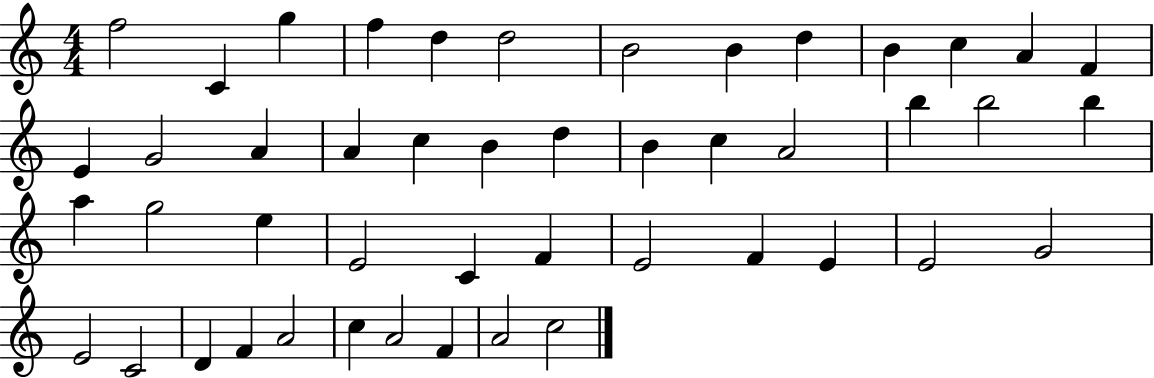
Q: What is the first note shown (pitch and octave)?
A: F5